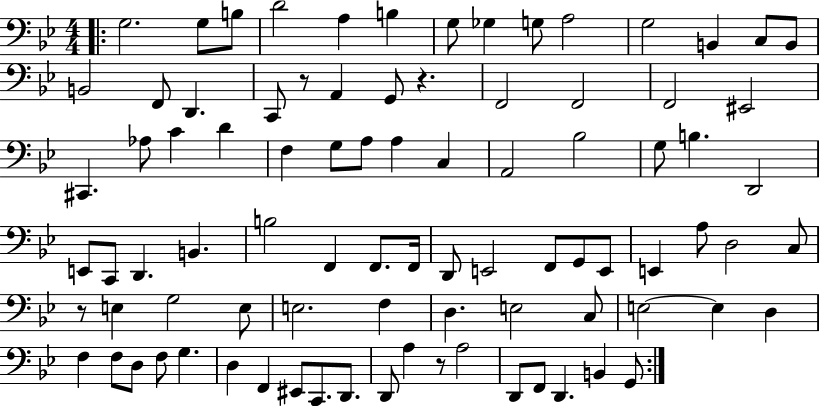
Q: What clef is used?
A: bass